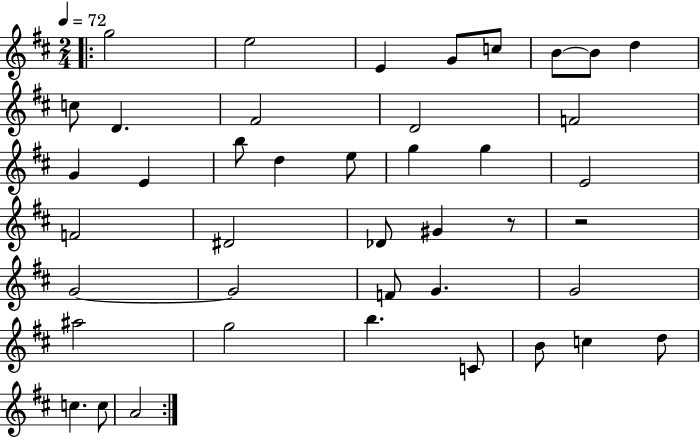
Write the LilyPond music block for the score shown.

{
  \clef treble
  \numericTimeSignature
  \time 2/4
  \key d \major
  \tempo 4 = 72
  \repeat volta 2 { \bar ".|:" g''2 | e''2 | e'4 g'8 c''8 | b'8~ b'8 d''4 | \break c''8 d'4. | fis'2 | d'2 | f'2 | \break g'4 e'4 | b''8 d''4 e''8 | g''4 g''4 | e'2 | \break f'2 | dis'2 | des'8 gis'4 r8 | r2 | \break g'2~ | g'2 | f'8 g'4. | g'2 | \break ais''2 | g''2 | b''4. c'8 | b'8 c''4 d''8 | \break c''4. c''8 | a'2 | }
}